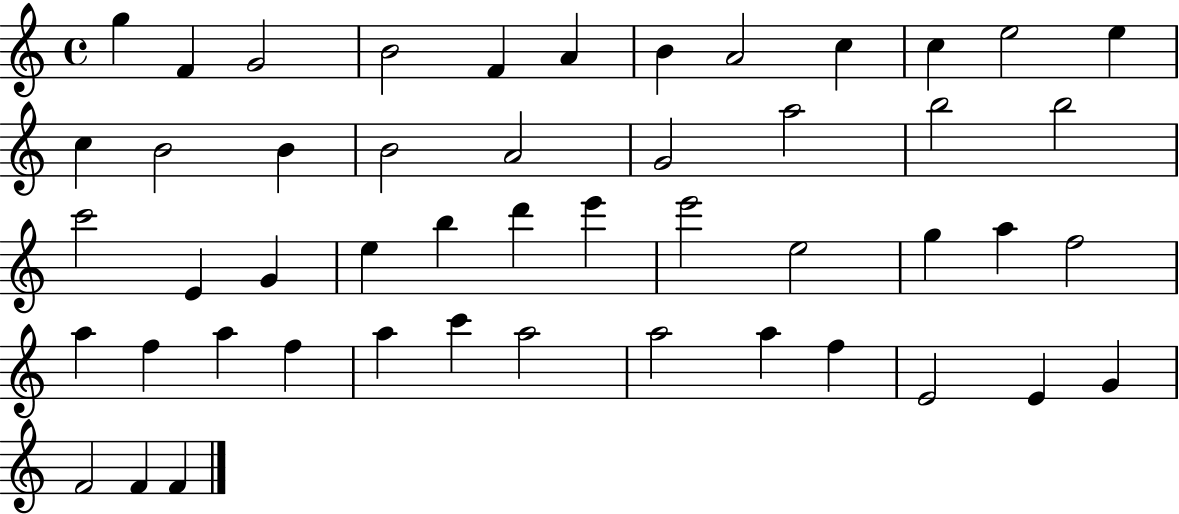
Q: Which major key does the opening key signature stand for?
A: C major